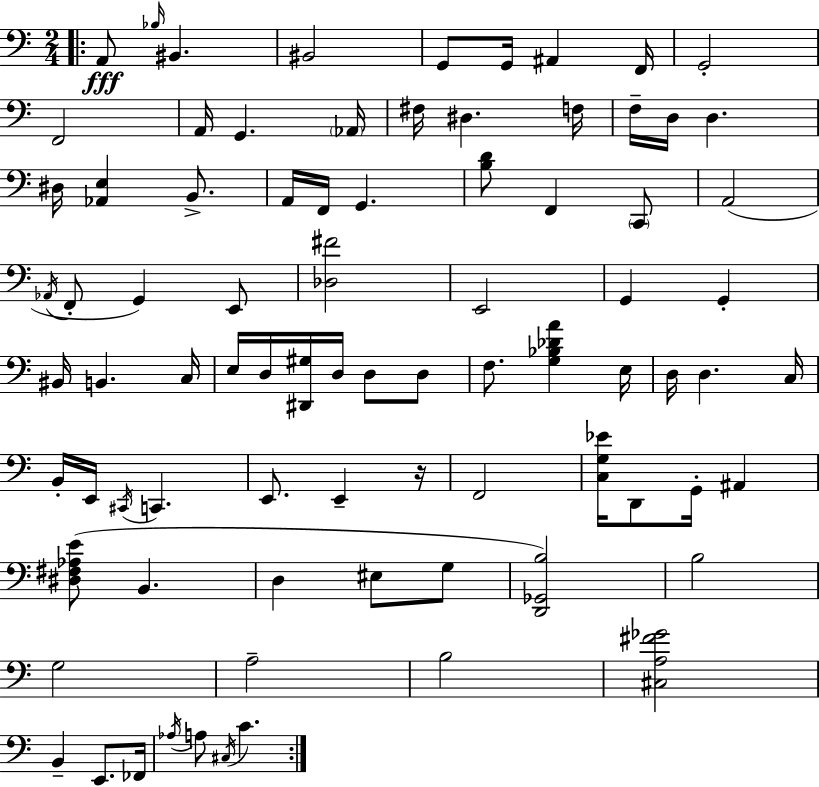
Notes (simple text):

A2/e {Bb3/s} B#2/q. B#2/h G2/e G2/s A#2/q F2/s G2/h F2/h A2/s G2/q. Ab2/s F#3/s D#3/q. F3/s F3/s D3/s D3/q. D#3/s [Ab2,E3]/q B2/e. A2/s F2/s G2/q. [B3,D4]/e F2/q C2/e A2/h {Ab2/s} F2/e G2/q E2/e [Db3,F#4]/h E2/h G2/q G2/q B#2/s B2/q. C3/s E3/s D3/s [D#2,G#3]/s D3/s D3/e D3/e F3/e. [G3,Bb3,Db4,A4]/q E3/s D3/s D3/q. C3/s B2/s E2/s {C#2/s} C2/q. E2/e. E2/q R/s F2/h [C3,G3,Eb4]/s D2/e G2/s A#2/q [D#3,F#3,Ab3,E4]/e B2/q. D3/q E#3/e G3/e [D2,Gb2,B3]/h B3/h G3/h A3/h B3/h [C#3,A3,F#4,Gb4]/h B2/q E2/e. Fb2/s {Ab3/s} A3/e {C#3/s} C4/q.